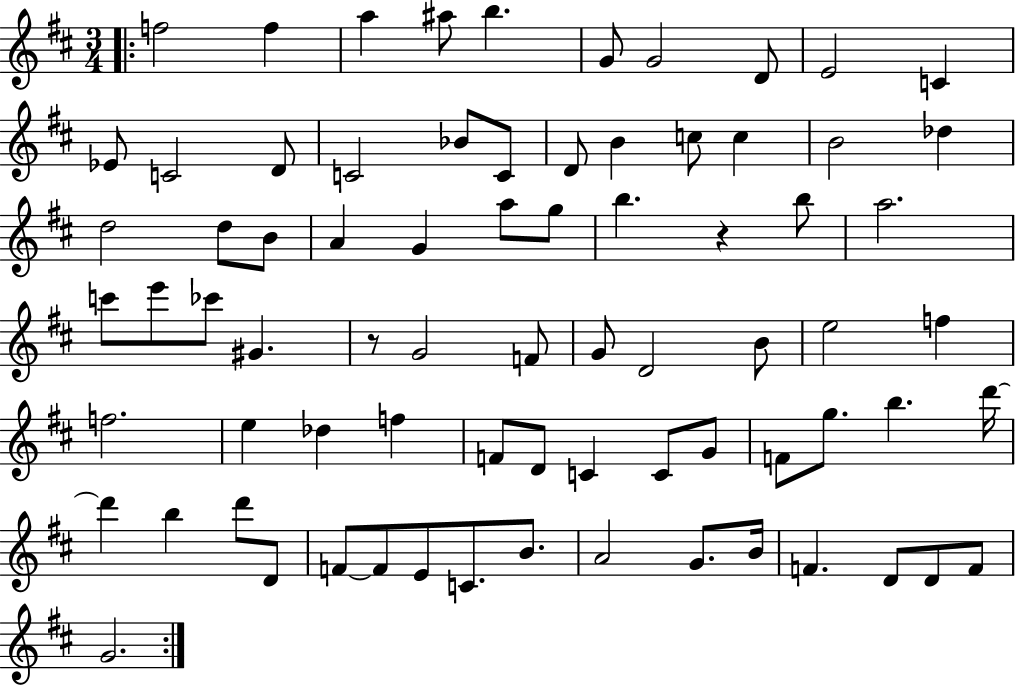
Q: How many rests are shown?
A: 2